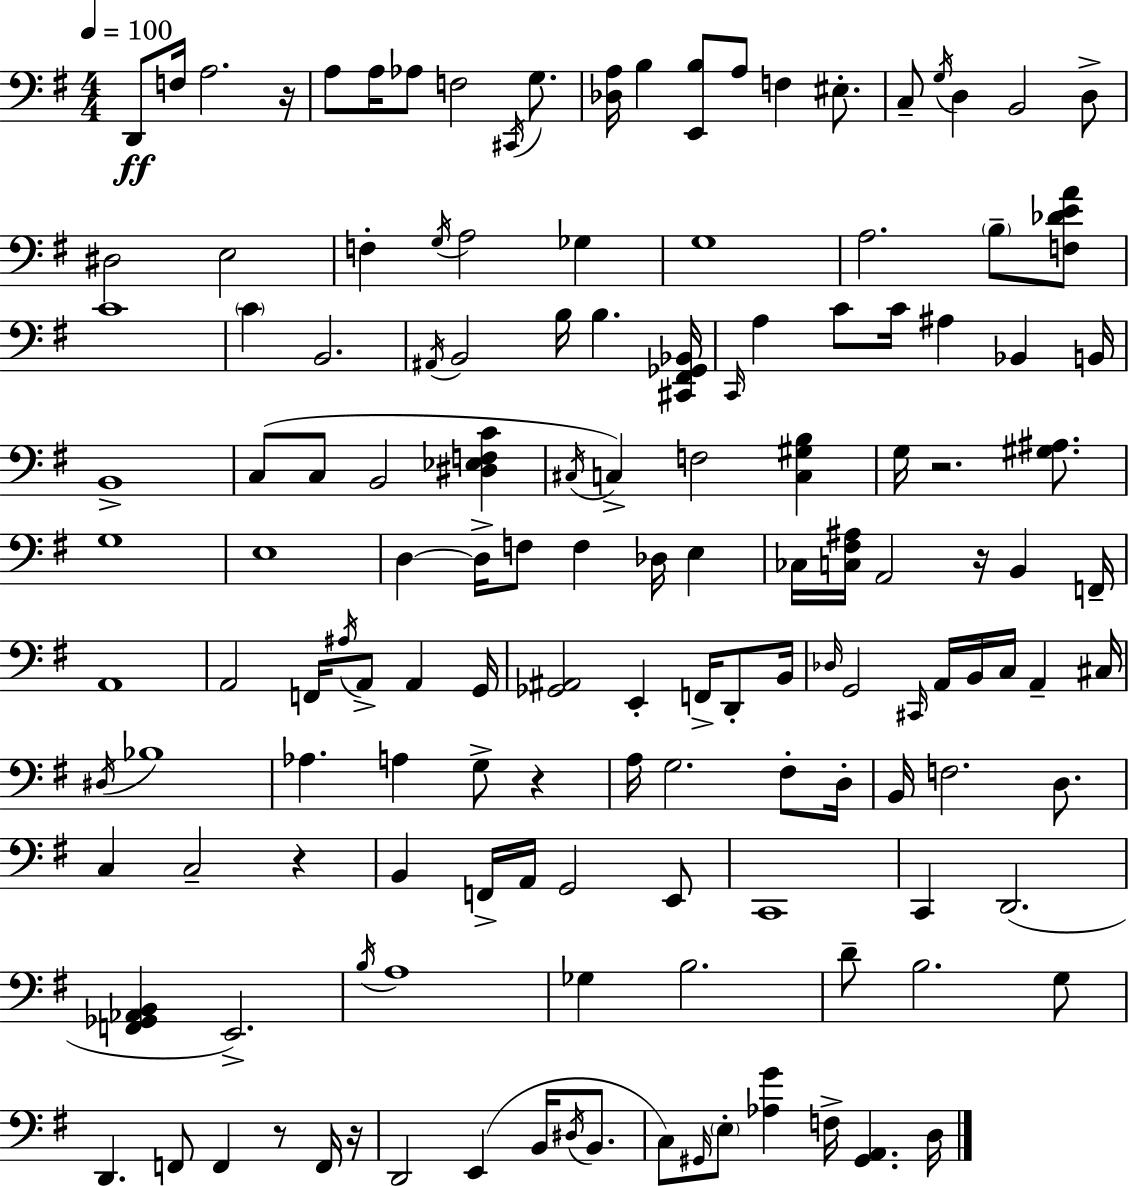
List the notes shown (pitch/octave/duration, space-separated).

D2/e F3/s A3/h. R/s A3/e A3/s Ab3/e F3/h {C#2/s} G3/e. [Db3,A3]/s B3/q [E2,B3]/e A3/e F3/q E#3/e. C3/e {G3/s} D3/q B2/h D3/e D#3/h E3/h F3/q {G3/s} A3/h Gb3/q G3/w A3/h. B3/e [F3,Db4,E4,A4]/e C4/w C4/q B2/h. {A#2/s} B2/h B3/s B3/q. [C#2,F#2,Gb2,Bb2]/s {C2/s} A3/q C4/e C4/s A#3/q Bb2/q B2/s B2/w C3/e C3/e B2/h [D#3,Eb3,F3,C4]/q {C#3/s} C3/q F3/h [C3,G#3,B3]/q G3/s R/h. [G#3,A#3]/e. G3/w E3/w D3/q D3/s F3/e F3/q Db3/s E3/q Cb3/s [C3,F#3,A#3]/s A2/h R/s B2/q F2/s A2/w A2/h F2/s {A#3/s} A2/e A2/q G2/s [Gb2,A#2]/h E2/q F2/s D2/e B2/s {Db3/s} G2/h {C#2/s} A2/s B2/s C3/s A2/q C#3/s {D#3/s} Bb3/w Ab3/q. A3/q G3/e R/q A3/s G3/h. F#3/e D3/s B2/s F3/h. D3/e. C3/q C3/h R/q B2/q F2/s A2/s G2/h E2/e C2/w C2/q D2/h. [F2,Gb2,Ab2,B2]/q E2/h. {B3/s} A3/w Gb3/q B3/h. D4/e B3/h. G3/e D2/q. F2/e F2/q R/e F2/s R/s D2/h E2/q B2/s {D#3/s} B2/e. C3/e {G#2/s} E3/e [Ab3,G4]/q F3/s [G#2,A2]/q. D3/s